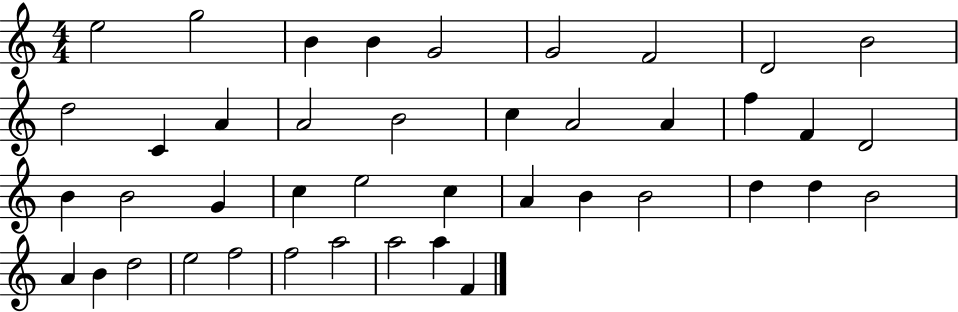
E5/h G5/h B4/q B4/q G4/h G4/h F4/h D4/h B4/h D5/h C4/q A4/q A4/h B4/h C5/q A4/h A4/q F5/q F4/q D4/h B4/q B4/h G4/q C5/q E5/h C5/q A4/q B4/q B4/h D5/q D5/q B4/h A4/q B4/q D5/h E5/h F5/h F5/h A5/h A5/h A5/q F4/q